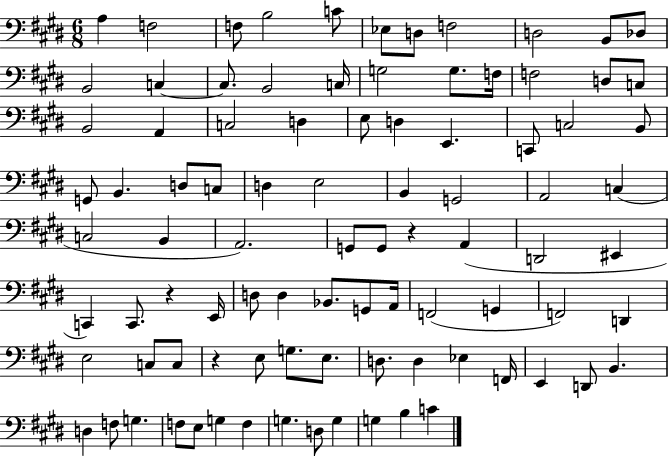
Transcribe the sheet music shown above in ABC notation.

X:1
T:
M:6/8
L:1/8
K:E clef=bass
A,2 =F,4 | =F, B,4 =C | _E, =D, =F,4 | =D,4 B,, _D, |
B,,4 =C,2- | =C,3/2 B,,4 =C,/2 | =G,4 =G,3/2 =F,/2 | =F,4 =D, =C, |
B,,4 A,,2 | =C,4 =D,2 | E, =D,2 E,,3 | =C,, =C,4 B,, |
=G,, B,,3 =D, =C, | =D,2 E,4 | B,,2 =G,,4 | A,,4 (=C,2 |
=C,4 B,,2 | A,,6) | =G,, =G,, z2 (A,,2 | =D,,4 ^E,,2 |
=C,,2) =C,,3/2 z2 E,,/2 | =D, =D,2 _B,,3/2 =G,, A,,/2 | (=F,,4 =G,,2 | =F,,4) =D,,2 |
E,4 =C, =C, | z2 E, =G,3/2 E,3/2 | =D,3/2 =D,2 _E,2 =F,,/2 | E,,2 =D,, B,,3 |
=D,2 =F, =G,3 | =F, E, =G,2 =F,2 | =G,3 =D, =G,2 | =G,2 B,2 =C2 |]